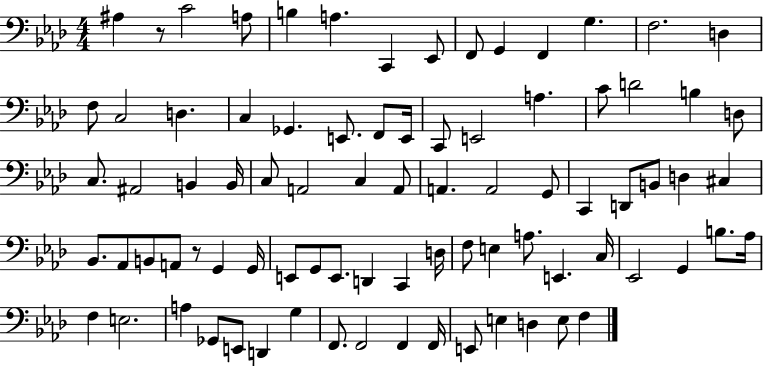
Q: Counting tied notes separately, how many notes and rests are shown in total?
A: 83